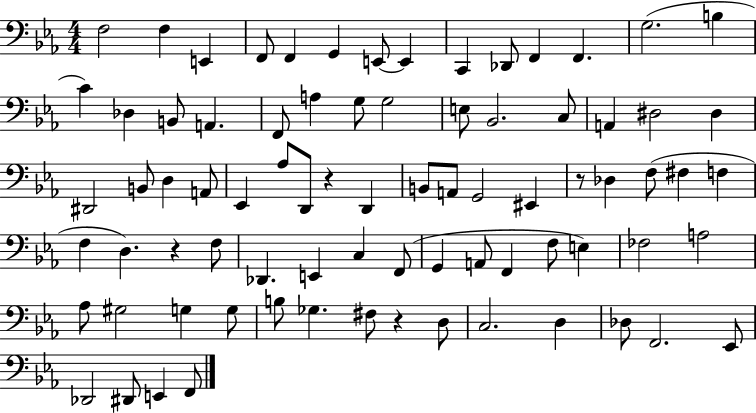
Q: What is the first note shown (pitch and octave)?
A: F3